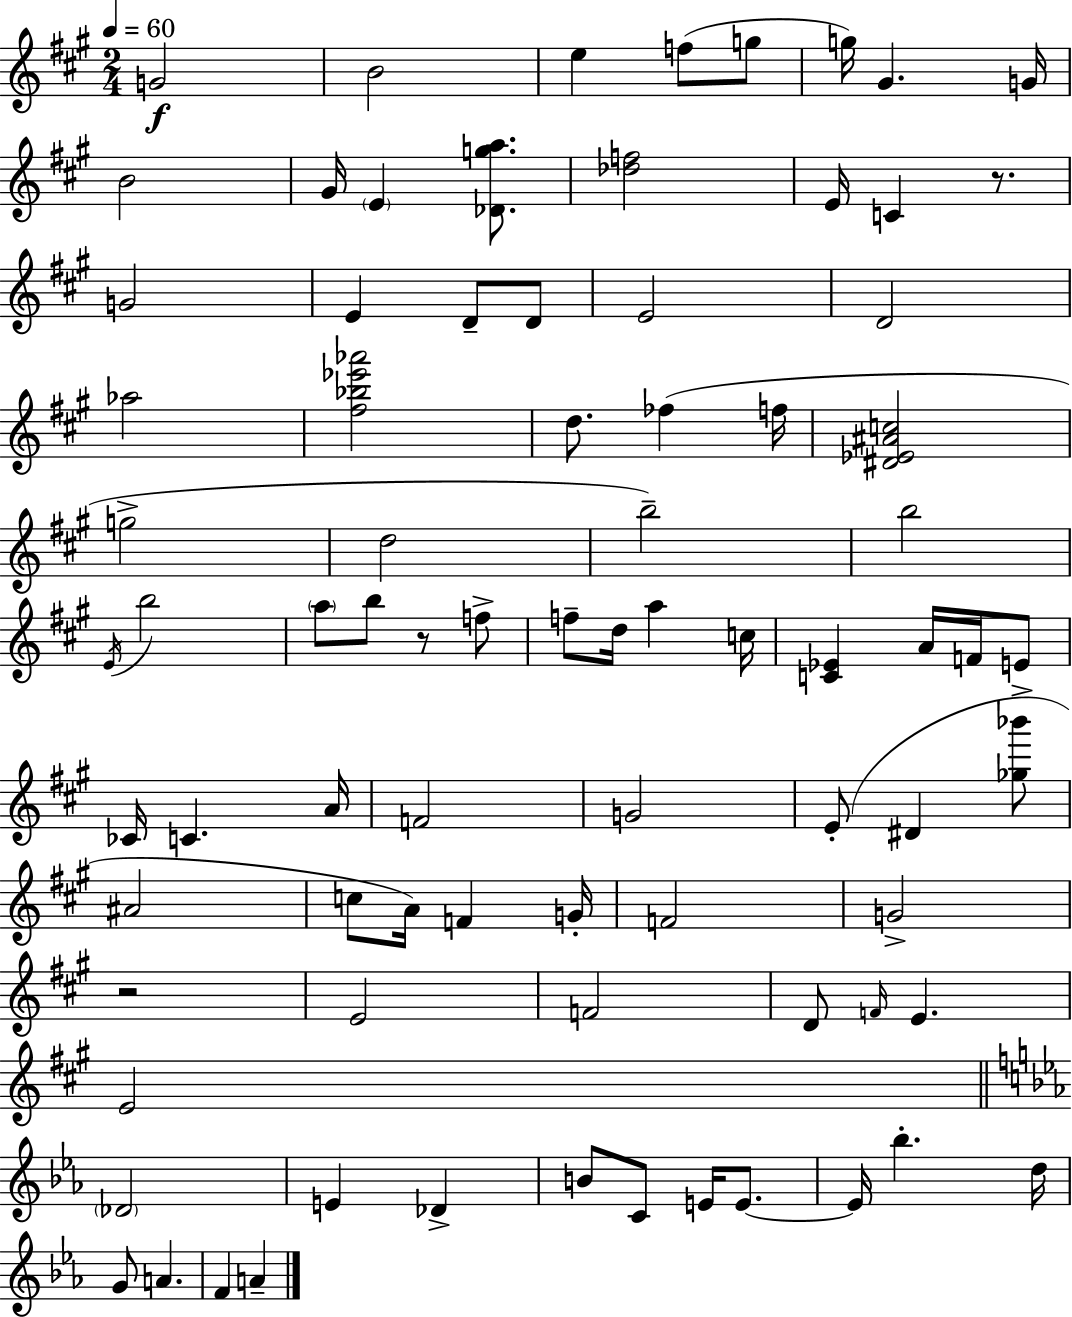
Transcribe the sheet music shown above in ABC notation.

X:1
T:
M:2/4
L:1/8
Q:1/4=60
K:A
!f!=G4 | B4 | e2 (=f =g | =g/2) ^G3 =G/2 |
B4 | G/2 E2 [_D=ga]3/2 | [_d=f]4 | E/2 =C2 z3/2 |
=G4 | E2 !tenuto!D D | E4 | D4 |
_a4 | [f_b_e'_a']4 | d3/2 (_f2 =f/2 | [^D_E^A=c]4 |
!accent!=g4 | d4 | !tenuto!b4) | b4 |
{/E/2} b4 | a b z !accent!=f | !tenuto!=f d/2 a2 =c/2 | [=C_E]2 A/2 =F/2 !accent!=E |
_C/2 =C3 A/2 | =F4 | =G4 | (.E ^D2 [_g_b'] |
^A4 | =c A/2) =F2 .=G/2 | =F4 | !accent!=G4 |
z4 | E4 | =F4 | D {=F/2} E3 |
E4 ||
K:Eb
_D4 | =E2 !accent!_D2 | =B C =E/2 =E3/2- | =E/2 .b3 d/2 |
G =A3 | F2 !tenuto!=A2 |]